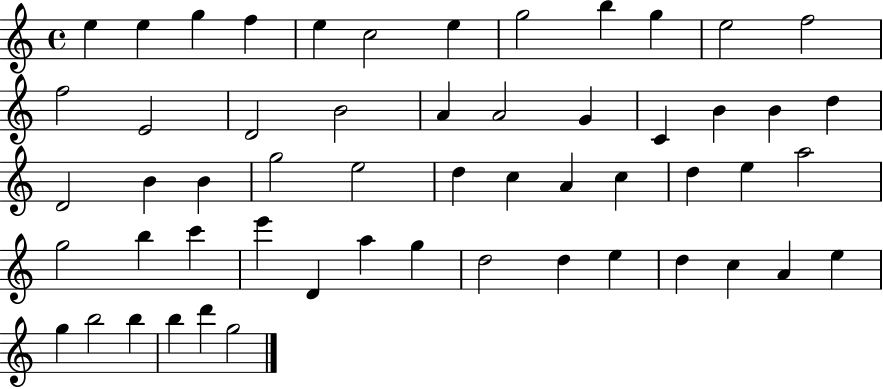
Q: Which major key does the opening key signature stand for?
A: C major